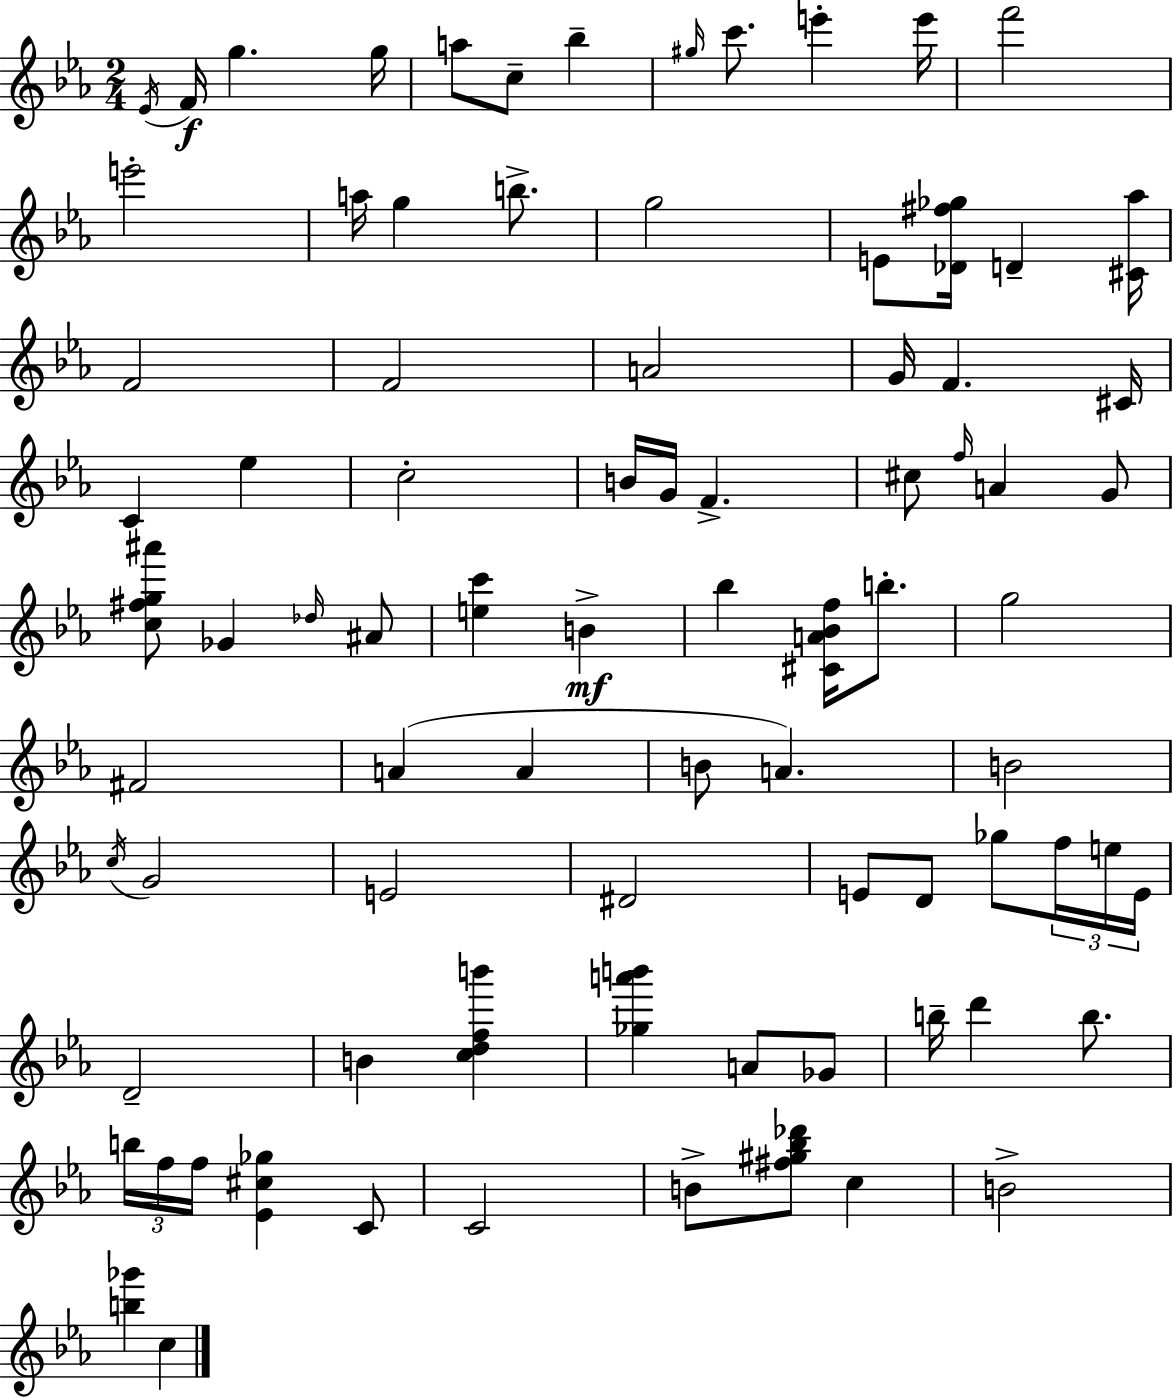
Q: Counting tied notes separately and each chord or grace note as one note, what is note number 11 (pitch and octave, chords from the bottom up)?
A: E6